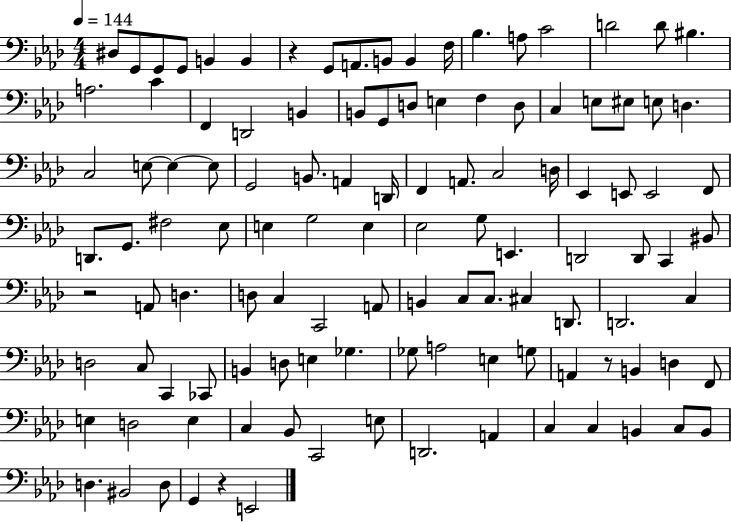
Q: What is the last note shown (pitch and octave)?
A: E2